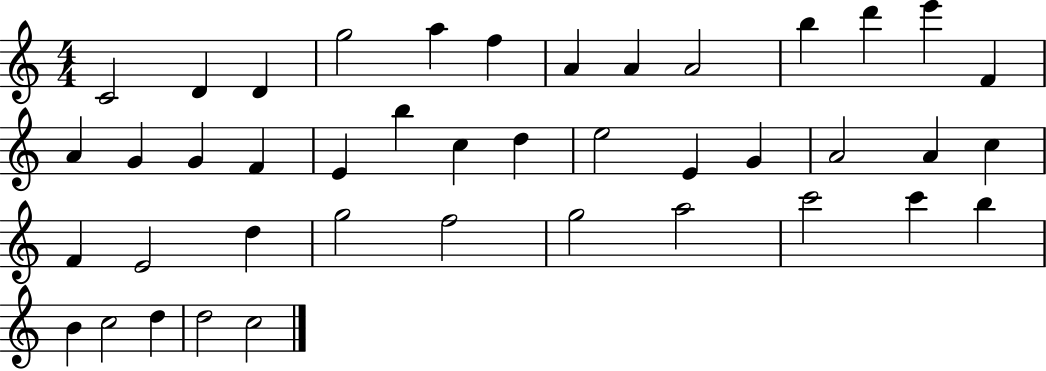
C4/h D4/q D4/q G5/h A5/q F5/q A4/q A4/q A4/h B5/q D6/q E6/q F4/q A4/q G4/q G4/q F4/q E4/q B5/q C5/q D5/q E5/h E4/q G4/q A4/h A4/q C5/q F4/q E4/h D5/q G5/h F5/h G5/h A5/h C6/h C6/q B5/q B4/q C5/h D5/q D5/h C5/h